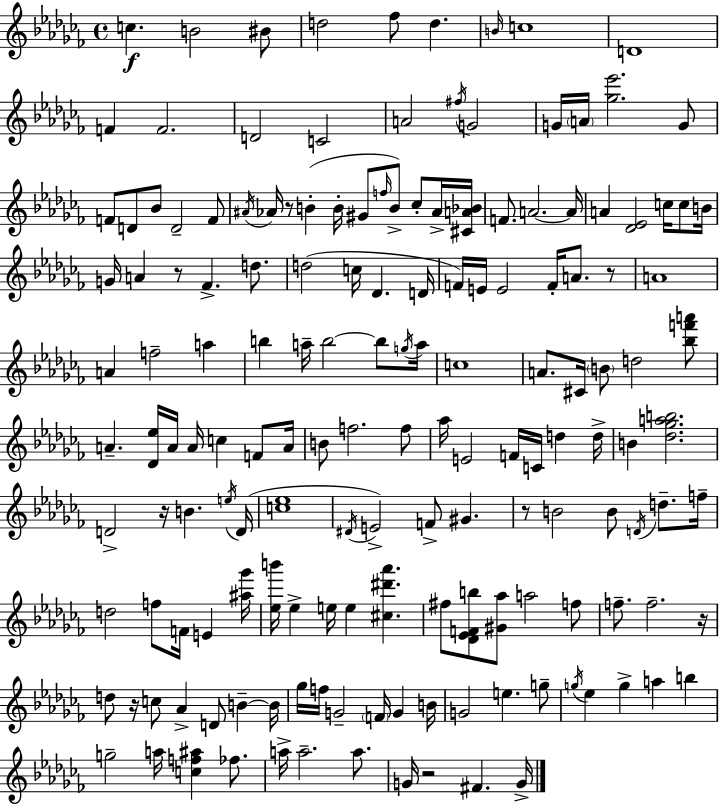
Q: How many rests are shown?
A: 8